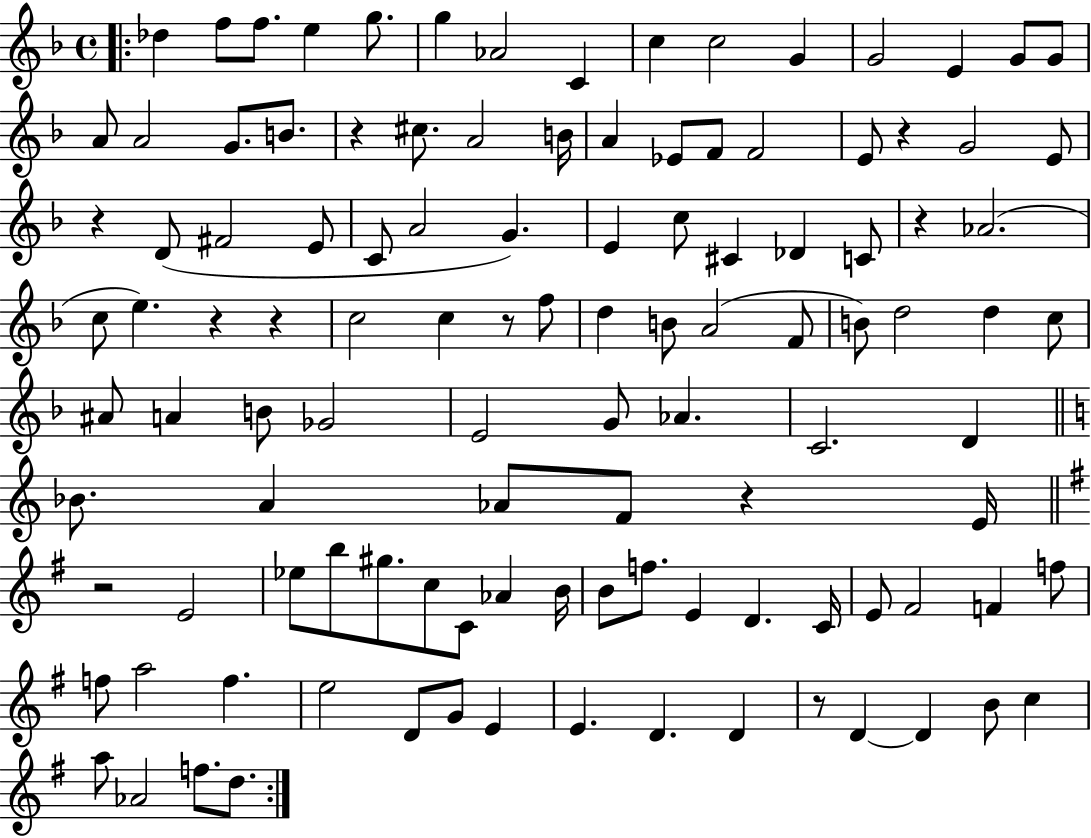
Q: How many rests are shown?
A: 10